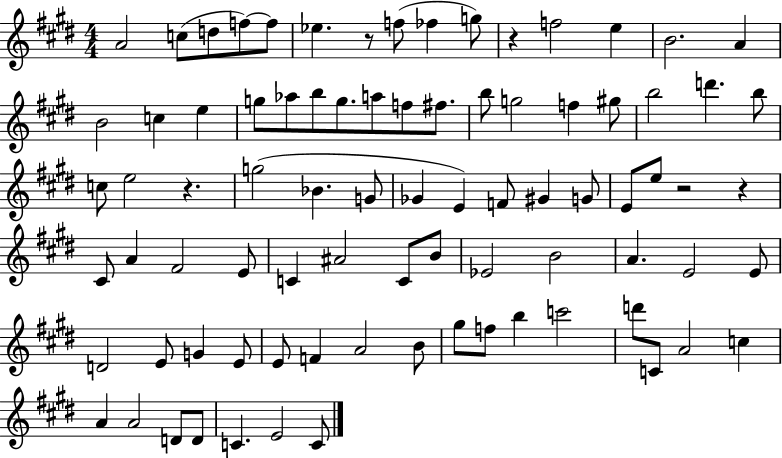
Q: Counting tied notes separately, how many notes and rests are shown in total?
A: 83